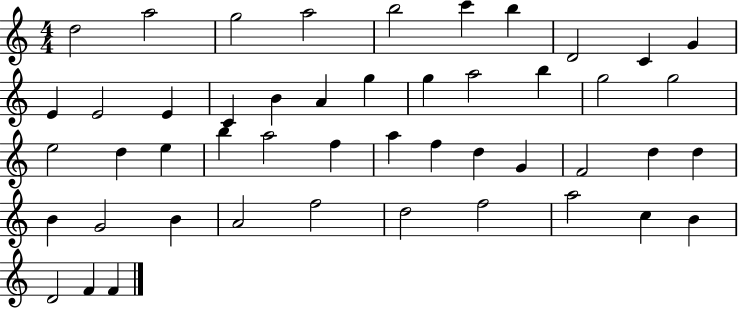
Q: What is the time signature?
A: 4/4